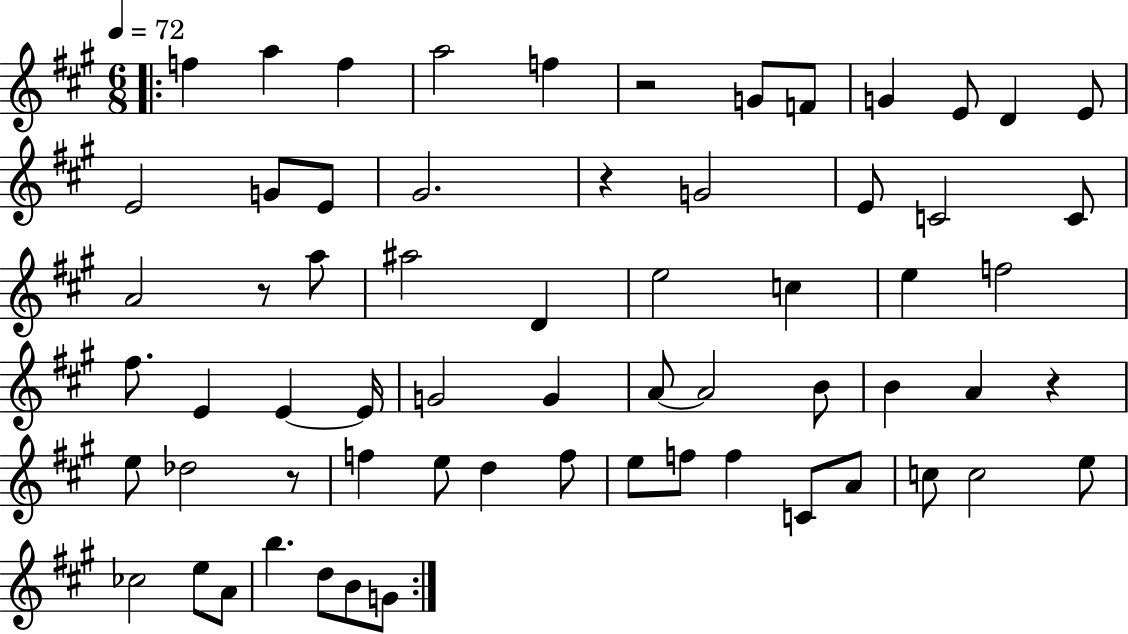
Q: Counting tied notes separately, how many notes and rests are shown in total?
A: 64